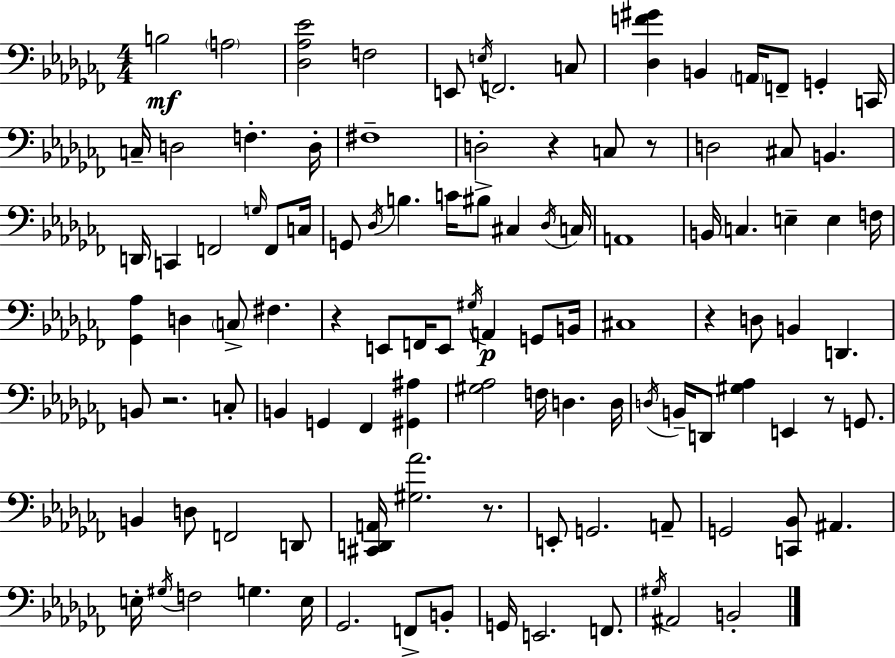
{
  \clef bass
  \numericTimeSignature
  \time 4/4
  \key aes \minor
  b2\mf \parenthesize a2 | <des aes ees'>2 f2 | e,8 \acciaccatura { e16 } f,2. c8 | <des f' gis'>4 b,4 \parenthesize a,16 f,8-- g,4-. c,16 | \break c16-- d2 f4.-. d16-. | fis1-- | d2-. r4 c8 r8 | d2 cis8 b,4. | \break d,16 c,4 f,2 \grace { g16 } f,8 c16 | g,8 \acciaccatura { des16 } b4. c'16 bis8-> cis4 \acciaccatura { des16 } c16 | a,1 | b,16 c4. e4-- e4 f16 | \break <ges, aes>4 d4 \parenthesize c8-> fis4. | r4 e,8 f,16 e,8 \acciaccatura { gis16 }\p a,4 g,8 b,16 | cis1 | r4 d8 b,4 d,4. | \break b,8 r2. c8-. | b,4 g,4 fes,4 <gis, ais>4 | <gis aes>2 f16 d4. d16 | \acciaccatura { d16 } b,16-- d,8 <gis aes>4 e,4 r8 g,8. | \break b,4 d8 f,2 d,8 | <cis, d, a,>16 <gis aes'>2. r8. | e,8-. g,2. a,8-- | g,2 <c, bes,>8 ais,4. | \break e16-. \acciaccatura { gis16 } f2 g4. e16 | ges,2. f,8-> b,8-. | g,16 e,2. f,8. | \acciaccatura { gis16 } ais,2 b,2-. | \break \bar "|."
}